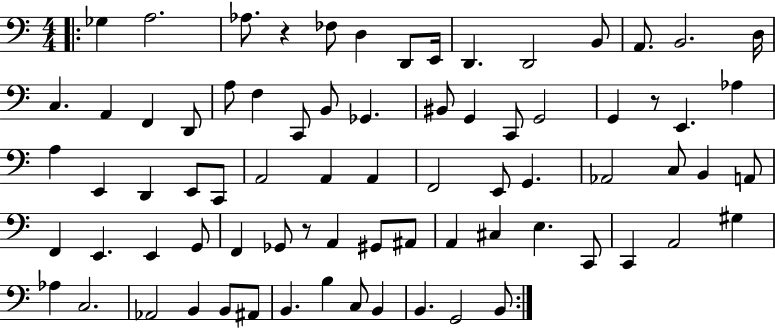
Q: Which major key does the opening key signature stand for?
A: C major